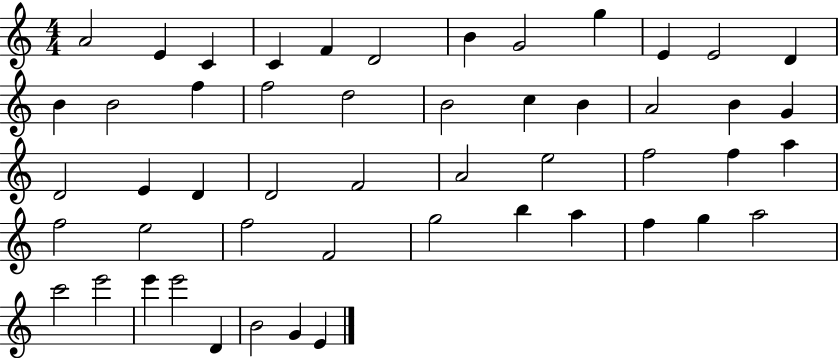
X:1
T:
M:4/4
L:1/8
K:C
A4 E2 C2 | C2 F2 D4 | B2 G4 g2 | E2 E4 D2 |
B2 B4 f2 | f4 d4 | B4 c2 B2 | A4 B2 G2 |
D4 E2 D2 | D4 F4 | A4 e4 | f4 f2 a2 |
f4 e4 | f4 F4 | g4 b2 a2 | f2 g2 a4 |
c'4 e'4 | e'2 e'4 D2 | B4 G2 E2 |]